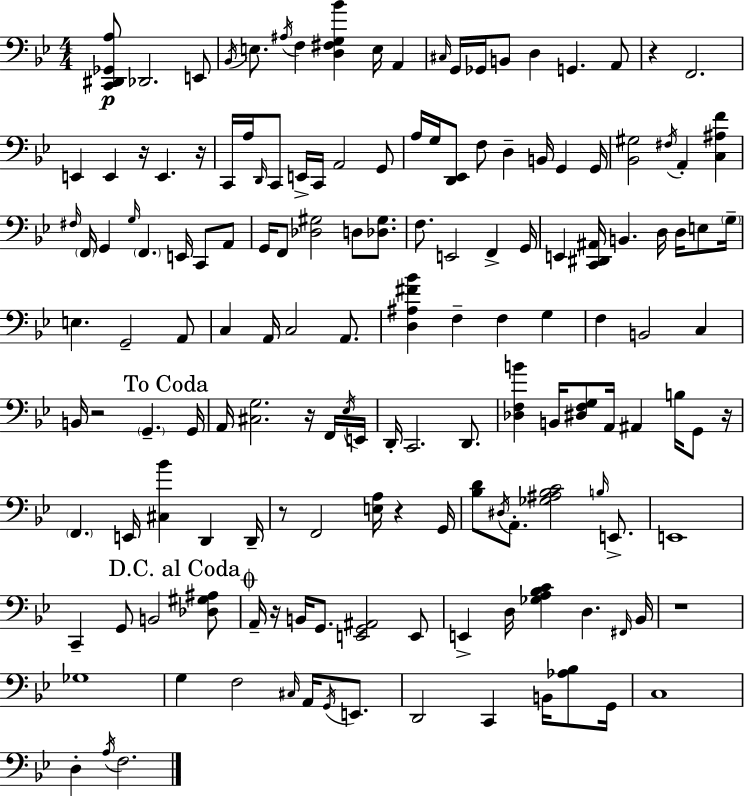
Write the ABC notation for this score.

X:1
T:
M:4/4
L:1/8
K:Gm clef=bass
!p![C,,^D,,_G,,A,] _D,,6 =E,, | {/B,,/2} =E,3/2 {/^A,/2} F,2 [D,^F,G,B]2 =E,/2 =A,,2 | {^C,/2} G,,/2 _G,,/2 =B,, D,2 =G,,3 A,, | z2 F,,6 |
=E,,2 =E,,2 z/2 =E,,3 z/2 | C,,/2 A,/2 {D,,/2} C,, !accent!=E,,/2 C,,/2 A,,4 G,, | A,/2 G,/2 [D,,E,,] F, !tenuto!D,2 =B,,/2 G,,2 G,,/2 | [B,,^G,]4 {/^F,/2} .A,,2 [C,^A,=F]2 |
{^F,/2} =F,,/2 G,,2 {G,/2} =F,,3 =E,,/2 C,, A,, | G,,/2 F,, [_D,^G,]4 =D, [_D,^G,]3/2 | F,3/2 =E,,4 !accent!F,,2 G,,/2 | =E,,2 [C,,^D,,^A,,]/2 =B,,3 =D,/2 =D,/2 =E, !tenuto!G,/2 |
=E,3 !tenuto!G,,4 A,, | C,2 A,,/2 C,4 A,,3/2 | [D,^A,^FB]2 !tenuto!=F,2 =F,2 G,2 | F,2 =B,,4 C,2 |
=B,,/2 z4 !tenuto!G,,3 G,,/2 "^To Coda"| A,,/2 [^C,G,]6 z/2 F,,/2 {/E,/2} =E,,/2 | .D,,/2 C,,6 D,,3/2 | [_D,F,=B]2 =B,,/2 [^D,F,G,] A,,/2 ^A,,2 =B,/2 G,, z/2 |
F,,3 =E,,/2 [^C,B]2 D,,2 !tenuto!D,,/2 | z F,,4 [=E,A,]/2 z2 G,,/2 | [B,D] {/^D,/2} .A,,3/2 [_G,^A,B,C]4 {=B,/2} !accent!=E,,3/2 | =E,,8 |
!tenuto!C,,2 G,, =B,,4 [_D,^G,^A,] "^D.C. al Coda"| !coda!!tenuto!A,,/2 z/2 =B,,/2 G,,3/2 [=E,,G,,^A,,]4 =E,, | !accent!=E,,2 D,/2 [_G,A,B,C]2 D,3 {^F,,/2} B,,/2 | z8 |
_G,8 | G,2 F,4 {^C,/2} A,,/2 {/G,,/2} =E,,3/2 | D,,4 C,,2 =B,,/2 [_A,_B,] G,,/2 | C,8 |
.D,2 {/A,/2} F,6 |]